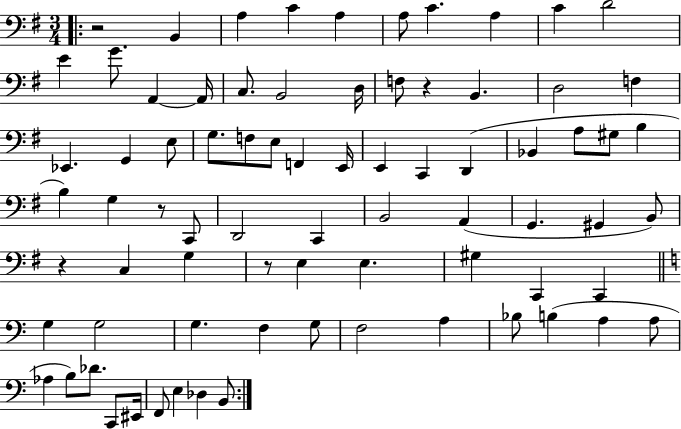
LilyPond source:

{
  \clef bass
  \numericTimeSignature
  \time 3/4
  \key g \major
  \repeat volta 2 { \bar ".|:" r2 b,4 | a4 c'4 a4 | a8 c'4. a4 | c'4 d'2 | \break e'4 g'8. a,4~ a,16 | c8. b,2 d16 | f8 r4 b,4. | d2 f4 | \break ees,4. g,4 e8 | g8. f8 e8 f,4 e,16 | e,4 c,4 d,4( | bes,4 a8 gis8 b4 | \break b4) g4 r8 c,8 | d,2 c,4 | b,2 a,4( | g,4. gis,4 b,8) | \break r4 c4 g4 | r8 e4 e4. | gis4 c,4 c,4 | \bar "||" \break \key a \minor g4 g2 | g4. f4 g8 | f2 a4 | bes8 b4( a4 a8 | \break aes4 b8) des'8. c,8 eis,16 | f,8 e4 des4 b,8 | }
}